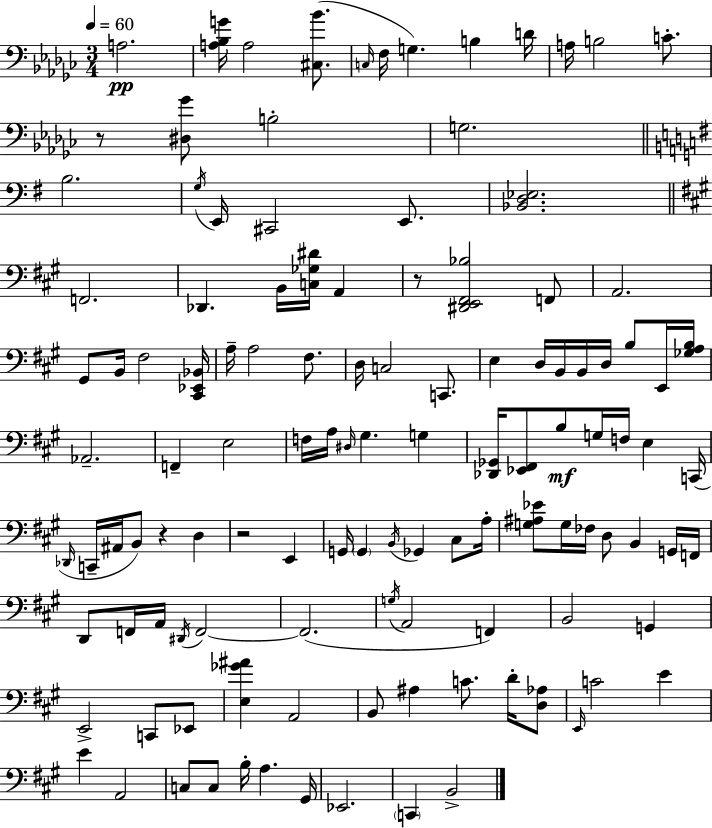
A3/h. [A3,Bb3,G4]/s A3/h [C#3,Bb4]/e. {C3/s} F3/s G3/q. B3/q D4/s A3/s B3/h C4/e. R/e [D#3,Gb4]/e B3/h G3/h. B3/h. {G3/s} E2/s C#2/h E2/e. [Bb2,D3,Eb3]/h. F2/h. Db2/q. B2/s [C3,Gb3,D#4]/s A2/q R/e [D#2,E2,F#2,Bb3]/h F2/e A2/h. G#2/e B2/s F#3/h [C#2,Eb2,Bb2]/s A3/s A3/h F#3/e. D3/s C3/h C2/e. E3/q D3/s B2/s B2/s D3/s B3/e E2/s [Gb3,A3,B3]/s Ab2/h. F2/q E3/h F3/s A3/s {D#3/s} G#3/q. G3/q [Db2,Gb2]/s [Eb2,F#2]/e B3/e G3/s F3/s E3/q C2/s {Db2/s} C2/s A#2/s B2/e R/q D3/q R/h E2/q G2/s G2/q {B2/s} Gb2/q C#3/e A3/s [G3,A#3,Eb4]/e G3/s Fb3/s D3/e B2/q G2/s F2/s D2/e F2/s A2/s {D#2/s} F2/h F2/h. {G3/s} A2/h F2/q B2/h G2/q E2/h C2/e Eb2/e [E3,Gb4,A#4]/q A2/h B2/e A#3/q C4/e. D4/s [D3,Ab3]/e {E2/s} C4/h E4/q E4/q A2/h C3/e C3/e B3/s A3/q. G#2/s Eb2/h. C2/q B2/h